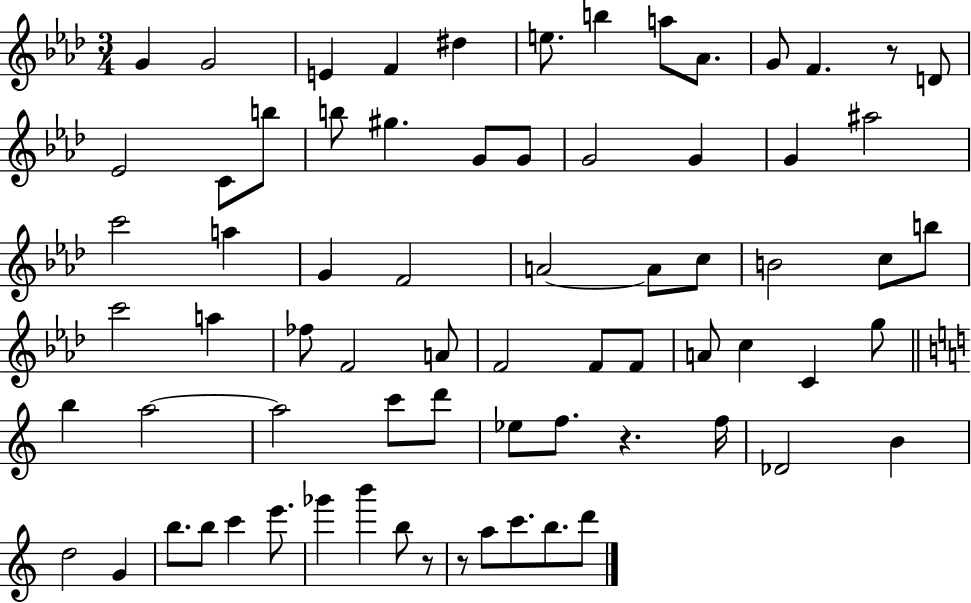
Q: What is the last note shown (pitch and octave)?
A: D6